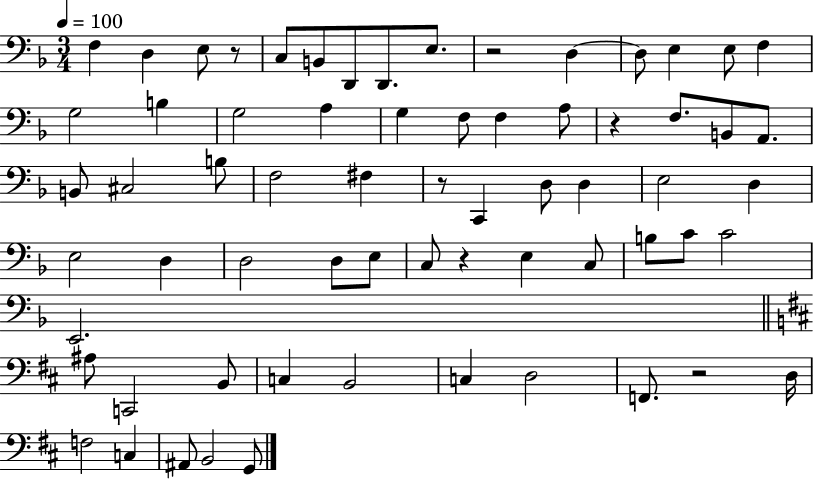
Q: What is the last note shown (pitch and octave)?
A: G2